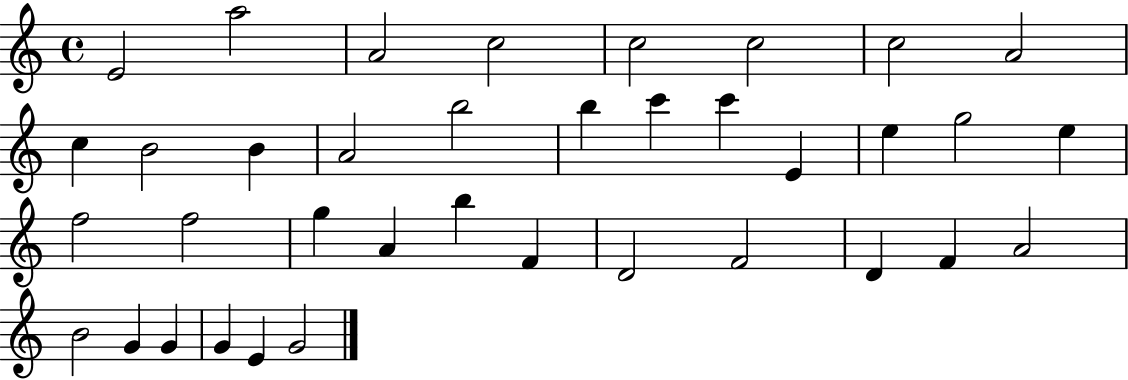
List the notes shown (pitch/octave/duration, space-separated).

E4/h A5/h A4/h C5/h C5/h C5/h C5/h A4/h C5/q B4/h B4/q A4/h B5/h B5/q C6/q C6/q E4/q E5/q G5/h E5/q F5/h F5/h G5/q A4/q B5/q F4/q D4/h F4/h D4/q F4/q A4/h B4/h G4/q G4/q G4/q E4/q G4/h